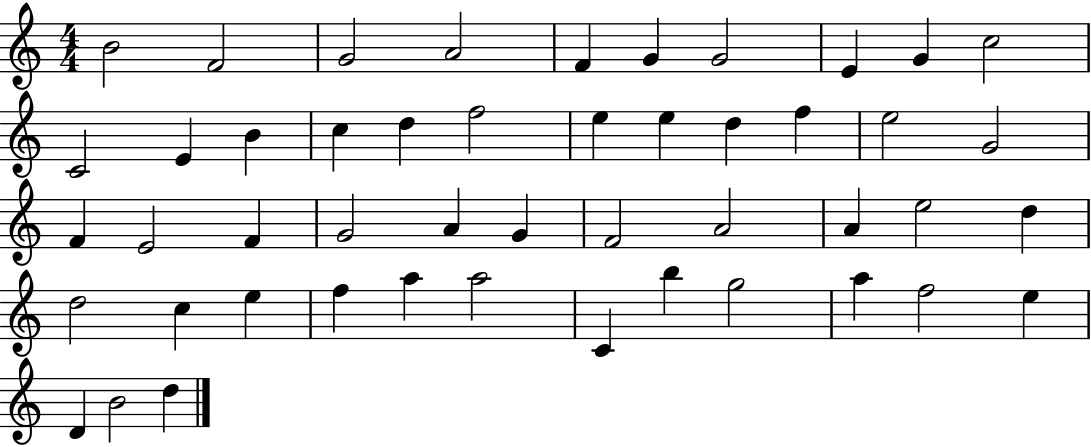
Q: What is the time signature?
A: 4/4